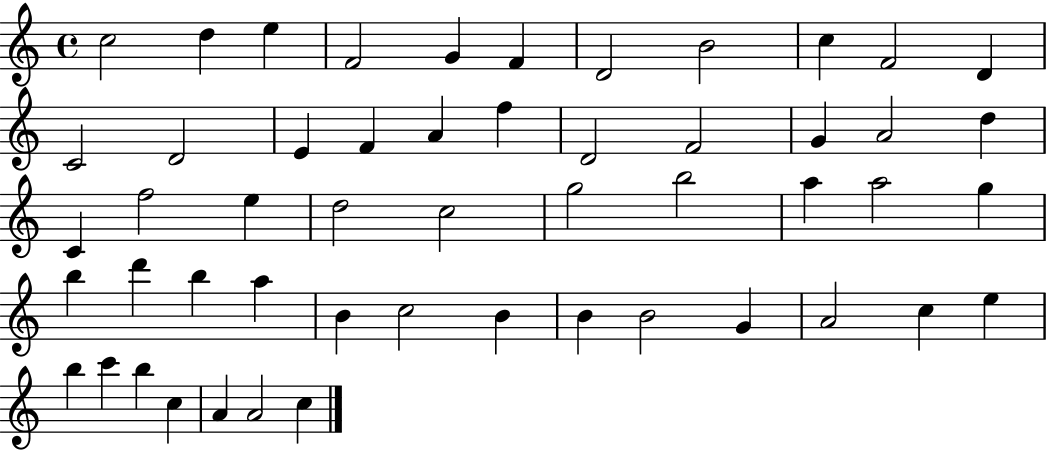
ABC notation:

X:1
T:
M:C
L:1/8
K:C
c4 d2 e2 | F4 G2 F2 | D4 B4 | c2 F4 D2 |
C4 D4 | E2 F2 A2 f2 | D4 F4 | G2 A4 d2 |
C2 f4 e2 | d4 c4 | g4 b4 | a2 a4 g2 |
b2 d'2 b2 a2 | B2 c4 B2 | B2 B4 G2 | A4 c2 e2 |
b2 c'2 b2 c2 | A2 A4 c2 |]